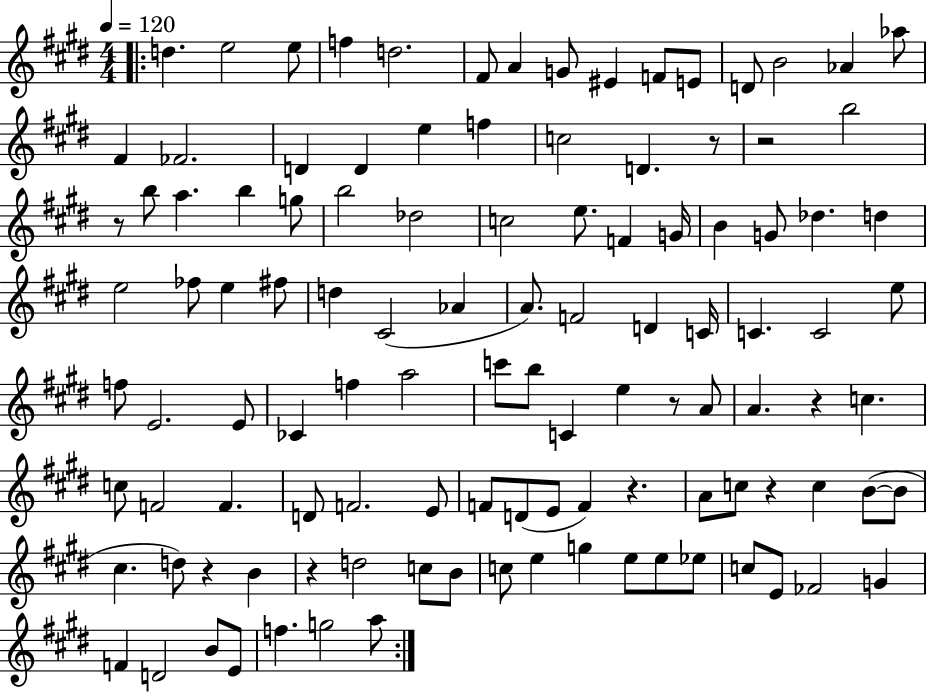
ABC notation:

X:1
T:
M:4/4
L:1/8
Q:1/4=120
K:E
|: =d3 e4 e | =f2 =d6 | F A2 =G ^E2 =F =E | =D B4 _A2 _a |
F2 _F6 | =D2 =D2 e2 =f2 | =c4 =D3 z | z4 b4 |
z b a3 b2 =g | b4 _d4 | =c4 e3/2 =F2 =G/2 | B2 =G _d3 =d2 |
e4 _f e2 ^f | =d2 (C4 _A2 | A3/2) =F4 =D2 =C/2 | =C3 =C4 e |
=f E6 E | _C2 =f2 a4 | =c' b =C2 e2 z A | A3 z2 =c3 |
=c =F4 =F3 | =D =F6 E | =F (=D E =F2) z3 | A =c z2 =c2 (B- B |
c3 =d) z2 B2 | z2 =d4 =c B | =c e2 =g2 e e _e | =c E _F4 =G2 |
=F2 =D4 B E | =f3 =g4 a :|